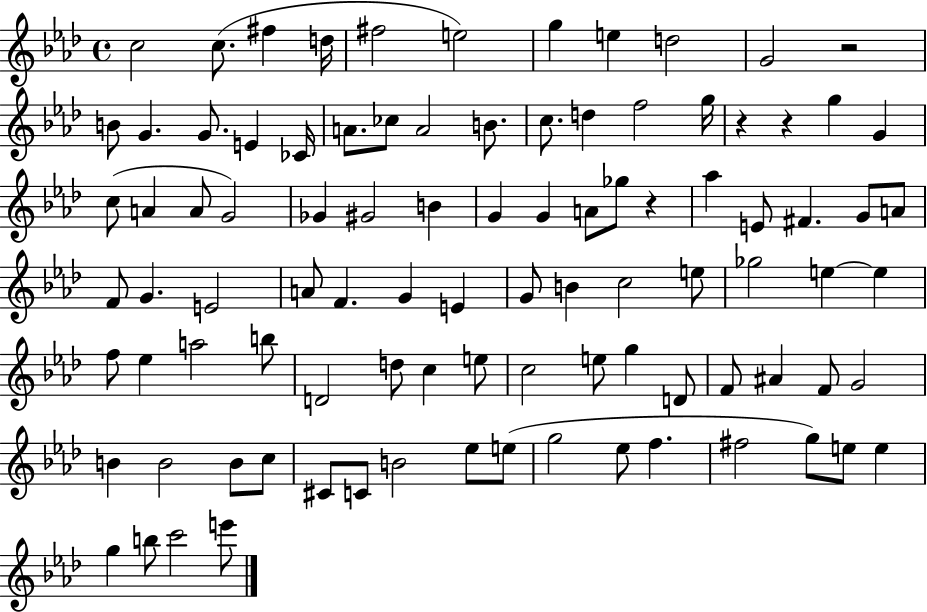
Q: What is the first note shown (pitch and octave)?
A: C5